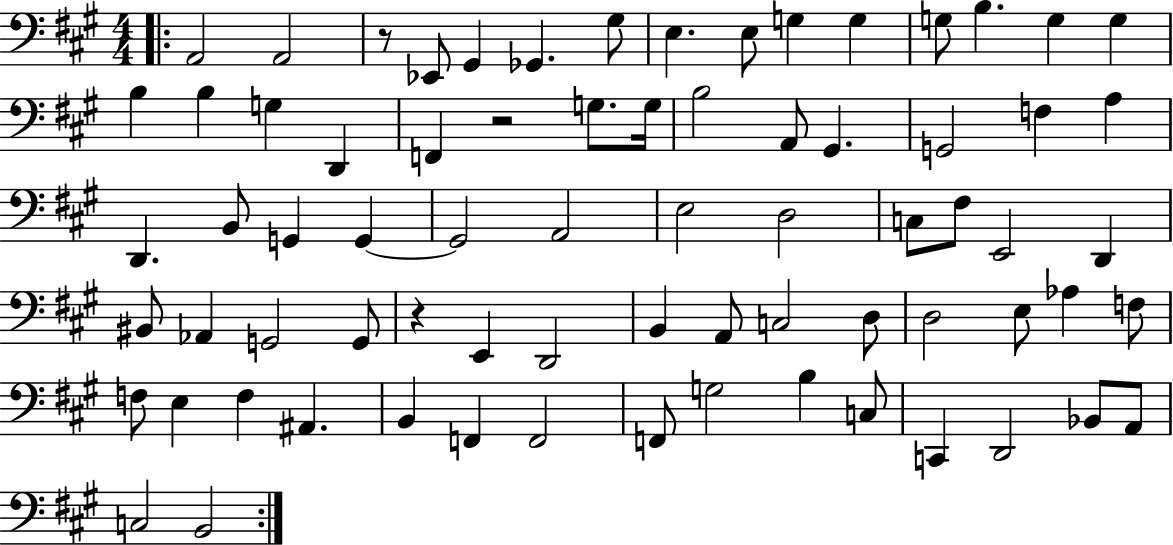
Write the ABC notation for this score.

X:1
T:
M:4/4
L:1/8
K:A clef=bass
|: A,,4 A,,4 | z _E,, G,,2 _G,,3 ^G, | E,3 E, =G,2 =G,2 | =G, B,3 =G,2 =G,2 |
B,2 B,2 =G,2 D,,2 | =F,,2 z4 =G,3/2 =G,/2 | B,4 A,, G,,3 | =G,,4 =F,2 A,2 |
D,,3 B,, =G,,2 =G,,2- | =G,,4 A,,4 | E,4 D,4 | =C, F, E,,4 D,,2 |
^B,, _A,,2 =G,,4 =G,, | z2 E,,2 D,,4 | B,,2 A,, =C,4 D, | D,4 E, _A,2 =F, |
=F, E,2 =F,2 ^A,,3 | B,,2 =F,,2 =F,,4 | =F,, =G,4 B,2 =C, | =C,,2 D,,4 _B,, A,, |
=C,4 B,,4 :|